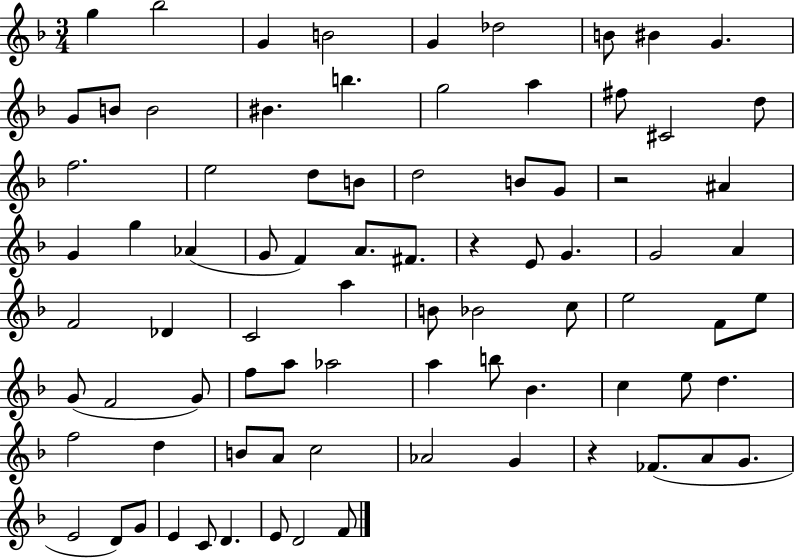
G5/q Bb5/h G4/q B4/h G4/q Db5/h B4/e B#4/q G4/q. G4/e B4/e B4/h B#4/q. B5/q. G5/h A5/q F#5/e C#4/h D5/e F5/h. E5/h D5/e B4/e D5/h B4/e G4/e R/h A#4/q G4/q G5/q Ab4/q G4/e F4/q A4/e. F#4/e. R/q E4/e G4/q. G4/h A4/q F4/h Db4/q C4/h A5/q B4/e Bb4/h C5/e E5/h F4/e E5/e G4/e F4/h G4/e F5/e A5/e Ab5/h A5/q B5/e Bb4/q. C5/q E5/e D5/q. F5/h D5/q B4/e A4/e C5/h Ab4/h G4/q R/q Fb4/e. A4/e G4/e. E4/h D4/e G4/e E4/q C4/e D4/q. E4/e D4/h F4/e